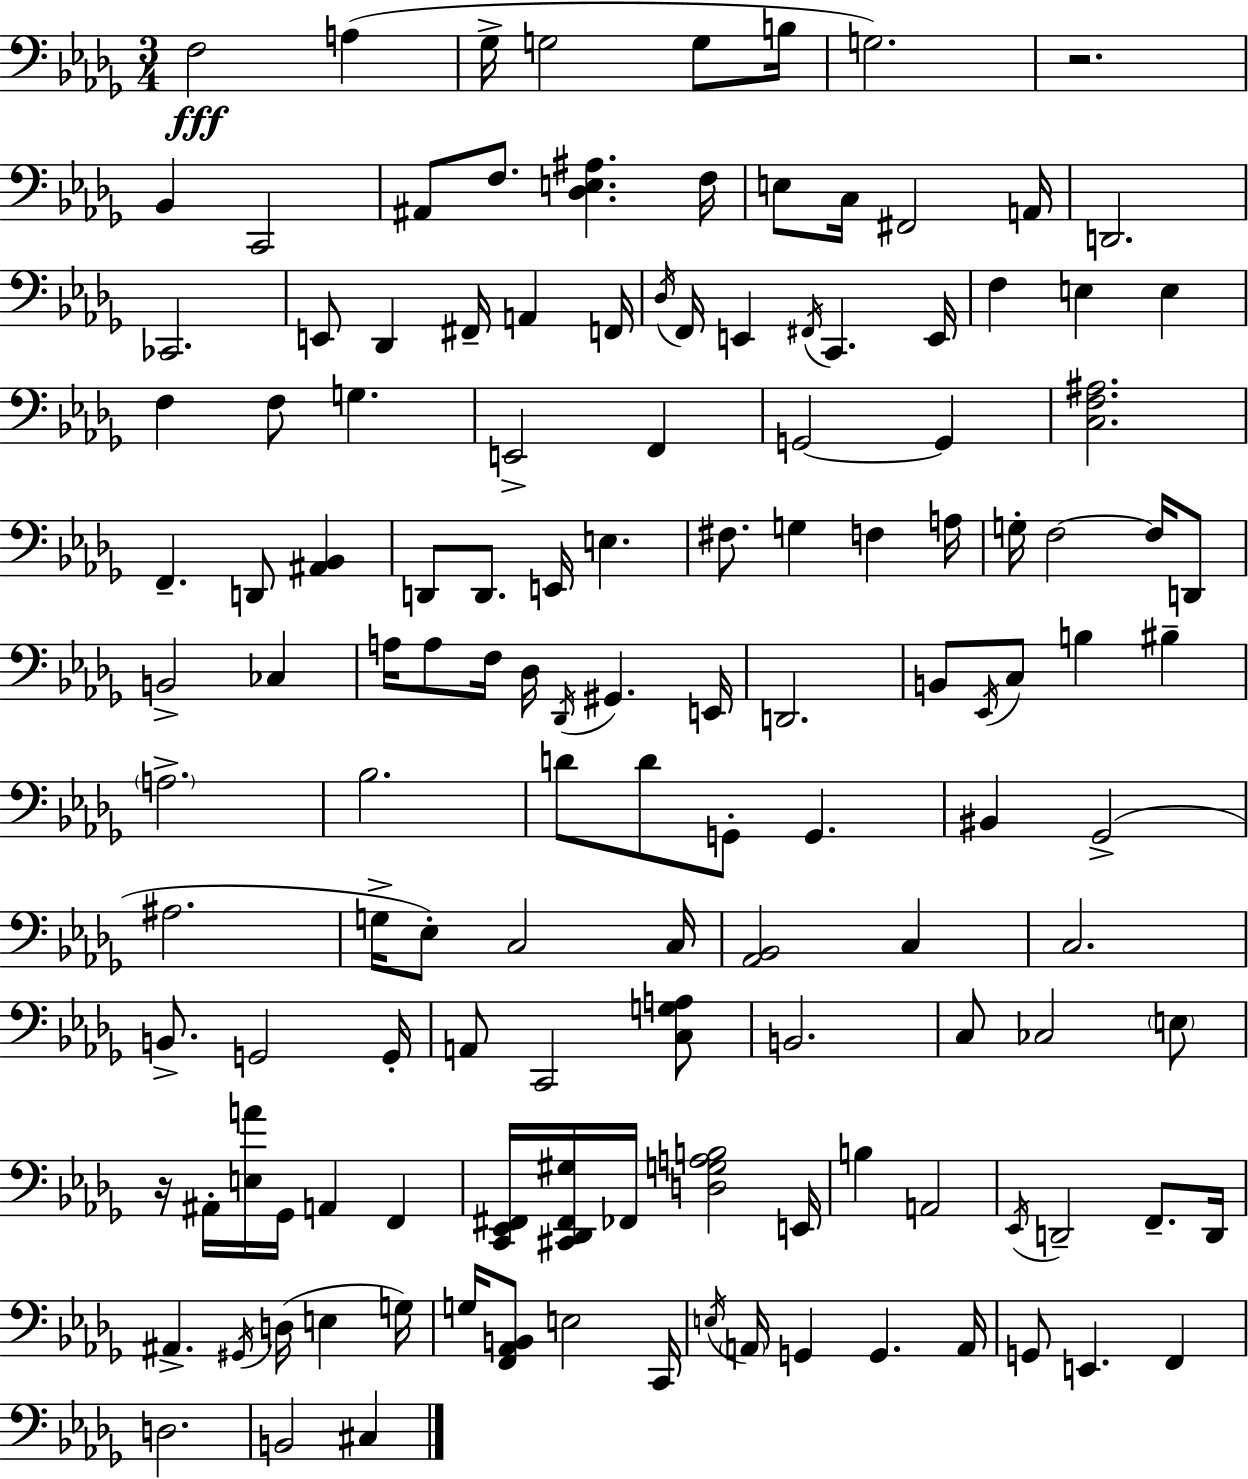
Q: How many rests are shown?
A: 2